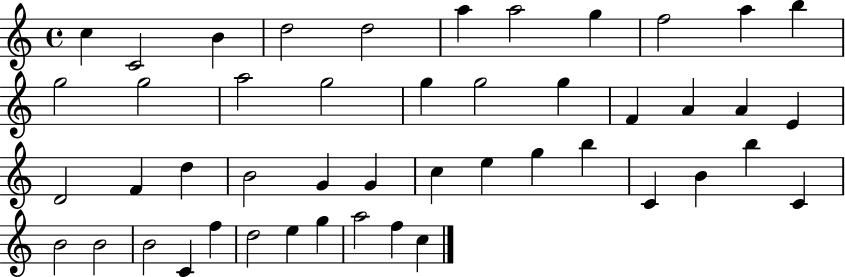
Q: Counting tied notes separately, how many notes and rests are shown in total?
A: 47